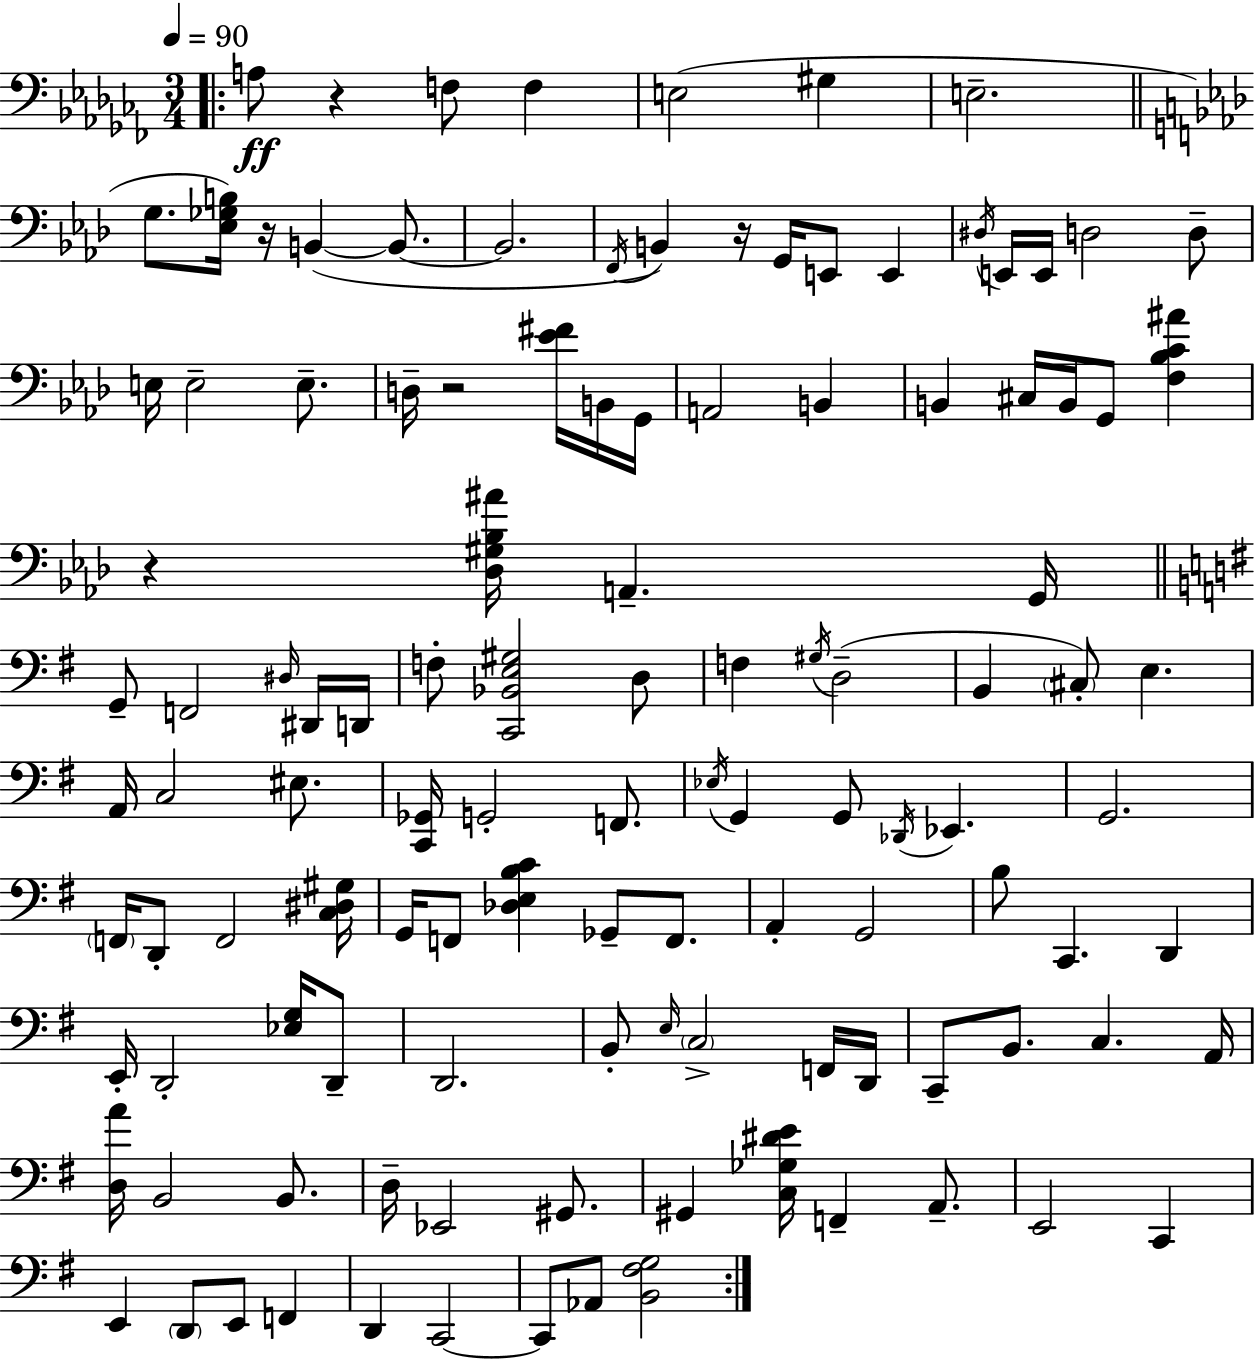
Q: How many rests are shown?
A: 5